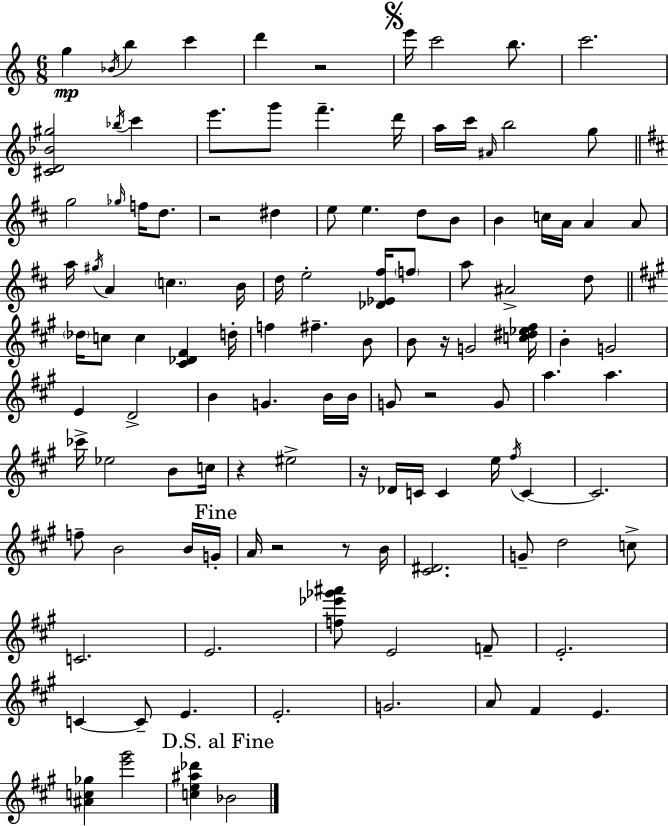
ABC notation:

X:1
T:
M:6/8
L:1/8
K:C
!mp!g2 {/_B/2} =b2 c'2 | d'2 z4 !segno!| e'/2 c'4 b3/2 | c'6 |
[^CD_B^g]4 {/_b/2} =c'2 | e'3/2 g' !tenuto!f'3 d'/2 | a/2 c'/2 {^A/2} b4 g ||
K:Bm
g4 {_g/2} =f/2 d3/2 | z4 ^d2 | e e3 d B | B2 =c/2 A/2 A2 A |
a/2 {/^g/2} A2 =c3 B/2 | d/2 .e4 [_D_Ef]/2 =f | a !accent!^A4 d ||
K:A
_d/2 =c =c2 [^C_DF]2 .=d/2 | =f2 !tenuto!^f3 B | B z/2 =G4 [=c^d_ef]/2 | .B2 =G4 |
E2 !accent!D4 | B2 =G3 B/2 B/2 | =G z4 =G | a3 a3 |
!accent!_c'/2 _e4 B =c/2 | z2 !accent!^e4 | z/2 _D/2 =C/2 =C2 e/2 {/f/2} =C2- | =C6 |
!tenuto!=f B4 B/2 .=G/2 "^Fine"| A/2 z4 z B/2 | [C^D]6 | !tenuto!=G d4 !accent!=c |
=C6 | E6 | [=f_e'_g'^a'] =E4 !tenuto!=F | .E6 |
=C2- !tenuto!=C E3 | .E6 | =G6 | A F2 E3 |
[^A=c_g]2 [e'^g']4 | [=ce^a_d']2 _B4 "^D.S. al Fine"|]